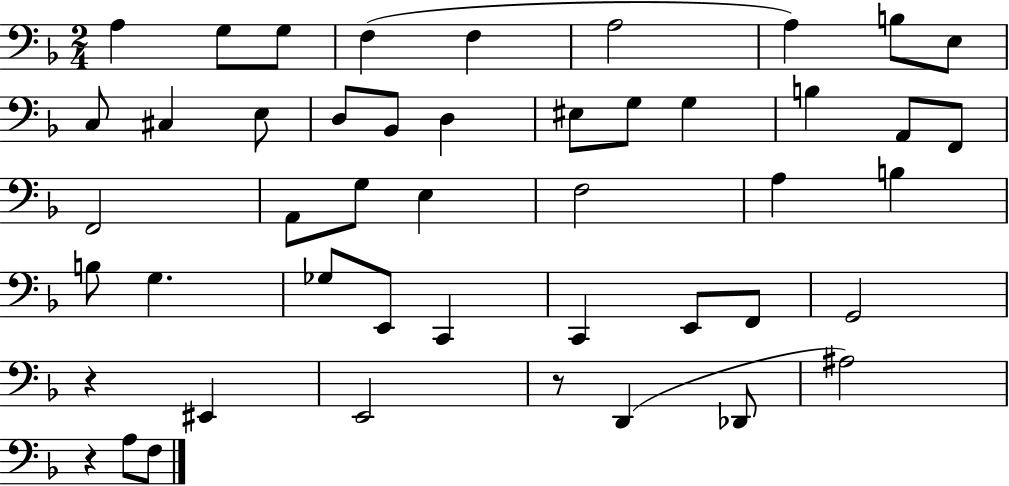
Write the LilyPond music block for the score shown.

{
  \clef bass
  \numericTimeSignature
  \time 2/4
  \key f \major
  a4 g8 g8 | f4( f4 | a2 | a4) b8 e8 | \break c8 cis4 e8 | d8 bes,8 d4 | eis8 g8 g4 | b4 a,8 f,8 | \break f,2 | a,8 g8 e4 | f2 | a4 b4 | \break b8 g4. | ges8 e,8 c,4 | c,4 e,8 f,8 | g,2 | \break r4 eis,4 | e,2 | r8 d,4( des,8 | ais2) | \break r4 a8 f8 | \bar "|."
}